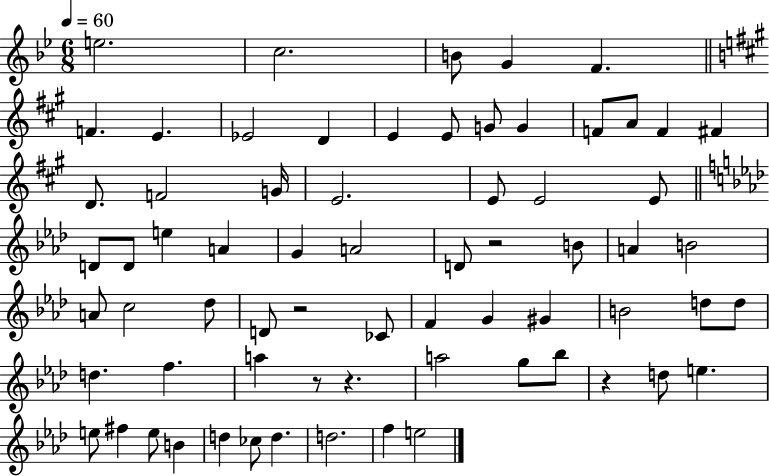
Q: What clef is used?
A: treble